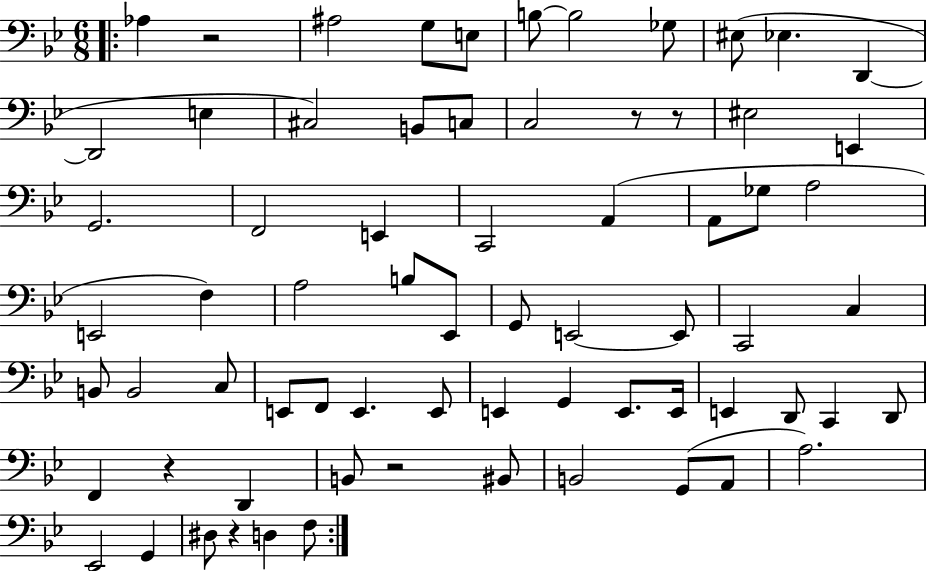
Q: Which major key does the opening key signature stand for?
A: Bb major